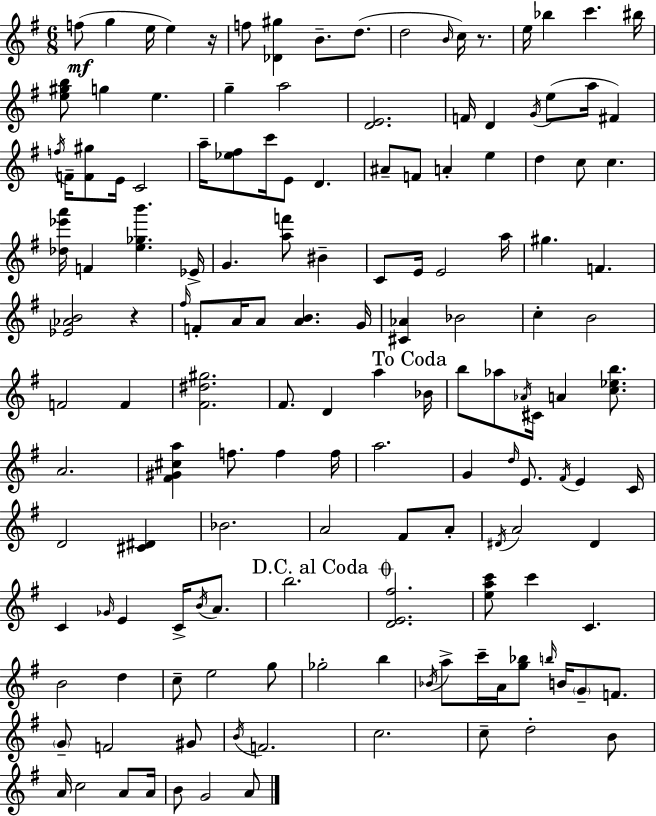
{
  \clef treble
  \numericTimeSignature
  \time 6/8
  \key g \major
  f''8(\mf g''4 e''16 e''4) r16 | f''8 <des' gis''>4 b'8.-- d''8.( | d''2 \grace { b'16 } c''16) r8. | e''16 bes''4 c'''4. bis''16 | \break <e'' gis'' b''>8 g''4 e''4. | g''4-- a''2 | <d' e'>2. | f'16 d'4 \acciaccatura { g'16 }( e''8 a''16 fis'4) | \break \acciaccatura { f''16 } f'16-- <f' gis''>8 e'16 c'2 | a''16-- <ees'' fis''>8 c'''16 e'8 d'4. | ais'8-- f'8 a'4-. e''4 | d''4 c''8 c''4. | \break <des'' ees''' a'''>16 f'4 <e'' ges'' b'''>4. ees'16-> | g'4. <a'' f'''>8 bis'4-- | c'8 e'16 e'2 a''16 | gis''4. f'4. | \break <ees' aes' b'>2 r4 | \grace { fis''16 } f'8-. a'16 a'8 <a' b'>4. g'16 | <cis' aes'>4 bes'2 | c''4-. b'2 | \break f'2 f'4 | <fis' dis'' gis''>2. | fis'8. d'4 a''4 bes'16 | \once \override Score.RehearsalMark.break-visibility = #begin-of-line-invisible \once \override Score.RehearsalMark.self-alignment-X = #RIGHT \mark "To Coda" b''8 aes''8 \acciaccatura { aes'16 } cis'16 a'4 <c'' ees'' b''>8. | \break a'2. | <fis' gis' cis'' a''>4 f''8. f''4 f''16 | a''2. | g'4 \grace { d''16 } e'8. \acciaccatura { fis'16 } e'4 c'16 | \break d'2 <cis' dis'>4 | bes'2. | a'2 fis'8 a'8-. | \acciaccatura { dis'16 } a'2 dis'4 | \break c'4 \grace { ges'16 } e'4 c'16-> \acciaccatura { b'16 } a'8. | b''2. | \once \override Score.RehearsalMark.break-visibility = #begin-of-line-invisible \once \override Score.RehearsalMark.self-alignment-X = #RIGHT \mark "D.C. al Coda" <>^\markup { \musicglyph "scripts.coda" } <d' e' fis''>2. | <e'' a'' c'''>8 c'''4 c'4. | \break b'2 d''4 | c''8-- e''2 g''8 | ges''2-. b''4 | \acciaccatura { bes'16 } a''8-> c'''16-- a'16 <g'' bes''>8 \grace { b''16 } b'16 \parenthesize g'8-- f'8. | \break \parenthesize g'8-- f'2 gis'8 | \acciaccatura { b'16 } f'2. | c''2. | c''8-- d''2-. b'8 | \break a'16 c''2 a'8 a'16 | b'8 g'2 a'8 | \bar "|."
}